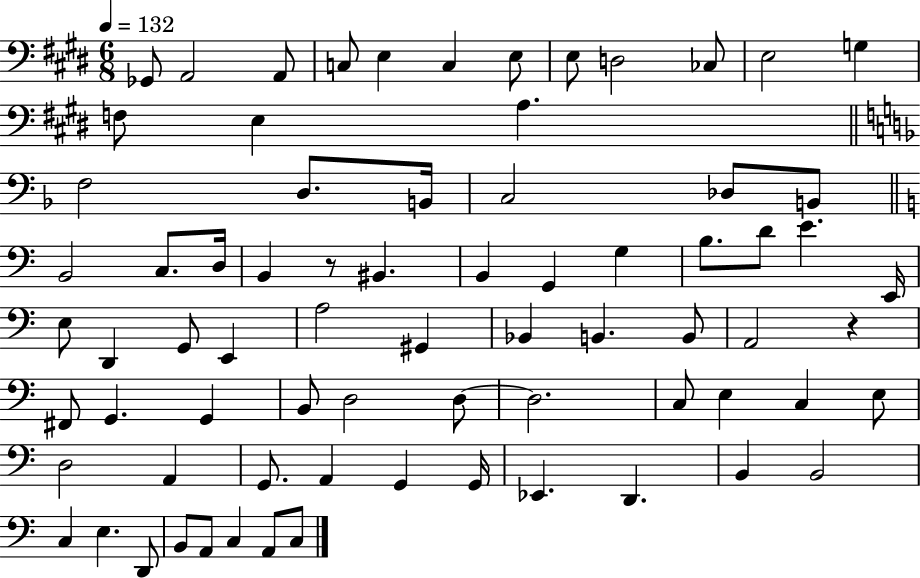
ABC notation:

X:1
T:
M:6/8
L:1/8
Q:1/4=132
K:E clef=bass
_G,, A,,4 A,, | =C, E,2 =C,2 E, | E, =D,4 _C, | E,4 =G,2 |
=F, E,2 A,3 ||
K:F clef=bass
F,4 D,3/2 =B,,/2 | C,4 _D, =B,, ||
K:C clef=bass
B,,4 C,3/2 D,/2 | B,,2 z ^B,,3 | B,,2 G,,2 G,2 | B,3/2 D E3 E,,/2 |
E, D,,2 G,, E,,2 | A,4 ^G,,2 | _B,,2 =B,,3 =B,, | A,,4 z2 |
^F,, G,,3 G,,2 | B,, D,4 D,- | D,6 | C, E,2 C,2 E, |
D,4 A,,2 | G,,3/2 A,,2 G,,2 G,,/2 | _E,,3 D,,3 | B,,2 B,,4 |
C,2 E,3 D,, | B,, A,, C,2 A,, C, |]